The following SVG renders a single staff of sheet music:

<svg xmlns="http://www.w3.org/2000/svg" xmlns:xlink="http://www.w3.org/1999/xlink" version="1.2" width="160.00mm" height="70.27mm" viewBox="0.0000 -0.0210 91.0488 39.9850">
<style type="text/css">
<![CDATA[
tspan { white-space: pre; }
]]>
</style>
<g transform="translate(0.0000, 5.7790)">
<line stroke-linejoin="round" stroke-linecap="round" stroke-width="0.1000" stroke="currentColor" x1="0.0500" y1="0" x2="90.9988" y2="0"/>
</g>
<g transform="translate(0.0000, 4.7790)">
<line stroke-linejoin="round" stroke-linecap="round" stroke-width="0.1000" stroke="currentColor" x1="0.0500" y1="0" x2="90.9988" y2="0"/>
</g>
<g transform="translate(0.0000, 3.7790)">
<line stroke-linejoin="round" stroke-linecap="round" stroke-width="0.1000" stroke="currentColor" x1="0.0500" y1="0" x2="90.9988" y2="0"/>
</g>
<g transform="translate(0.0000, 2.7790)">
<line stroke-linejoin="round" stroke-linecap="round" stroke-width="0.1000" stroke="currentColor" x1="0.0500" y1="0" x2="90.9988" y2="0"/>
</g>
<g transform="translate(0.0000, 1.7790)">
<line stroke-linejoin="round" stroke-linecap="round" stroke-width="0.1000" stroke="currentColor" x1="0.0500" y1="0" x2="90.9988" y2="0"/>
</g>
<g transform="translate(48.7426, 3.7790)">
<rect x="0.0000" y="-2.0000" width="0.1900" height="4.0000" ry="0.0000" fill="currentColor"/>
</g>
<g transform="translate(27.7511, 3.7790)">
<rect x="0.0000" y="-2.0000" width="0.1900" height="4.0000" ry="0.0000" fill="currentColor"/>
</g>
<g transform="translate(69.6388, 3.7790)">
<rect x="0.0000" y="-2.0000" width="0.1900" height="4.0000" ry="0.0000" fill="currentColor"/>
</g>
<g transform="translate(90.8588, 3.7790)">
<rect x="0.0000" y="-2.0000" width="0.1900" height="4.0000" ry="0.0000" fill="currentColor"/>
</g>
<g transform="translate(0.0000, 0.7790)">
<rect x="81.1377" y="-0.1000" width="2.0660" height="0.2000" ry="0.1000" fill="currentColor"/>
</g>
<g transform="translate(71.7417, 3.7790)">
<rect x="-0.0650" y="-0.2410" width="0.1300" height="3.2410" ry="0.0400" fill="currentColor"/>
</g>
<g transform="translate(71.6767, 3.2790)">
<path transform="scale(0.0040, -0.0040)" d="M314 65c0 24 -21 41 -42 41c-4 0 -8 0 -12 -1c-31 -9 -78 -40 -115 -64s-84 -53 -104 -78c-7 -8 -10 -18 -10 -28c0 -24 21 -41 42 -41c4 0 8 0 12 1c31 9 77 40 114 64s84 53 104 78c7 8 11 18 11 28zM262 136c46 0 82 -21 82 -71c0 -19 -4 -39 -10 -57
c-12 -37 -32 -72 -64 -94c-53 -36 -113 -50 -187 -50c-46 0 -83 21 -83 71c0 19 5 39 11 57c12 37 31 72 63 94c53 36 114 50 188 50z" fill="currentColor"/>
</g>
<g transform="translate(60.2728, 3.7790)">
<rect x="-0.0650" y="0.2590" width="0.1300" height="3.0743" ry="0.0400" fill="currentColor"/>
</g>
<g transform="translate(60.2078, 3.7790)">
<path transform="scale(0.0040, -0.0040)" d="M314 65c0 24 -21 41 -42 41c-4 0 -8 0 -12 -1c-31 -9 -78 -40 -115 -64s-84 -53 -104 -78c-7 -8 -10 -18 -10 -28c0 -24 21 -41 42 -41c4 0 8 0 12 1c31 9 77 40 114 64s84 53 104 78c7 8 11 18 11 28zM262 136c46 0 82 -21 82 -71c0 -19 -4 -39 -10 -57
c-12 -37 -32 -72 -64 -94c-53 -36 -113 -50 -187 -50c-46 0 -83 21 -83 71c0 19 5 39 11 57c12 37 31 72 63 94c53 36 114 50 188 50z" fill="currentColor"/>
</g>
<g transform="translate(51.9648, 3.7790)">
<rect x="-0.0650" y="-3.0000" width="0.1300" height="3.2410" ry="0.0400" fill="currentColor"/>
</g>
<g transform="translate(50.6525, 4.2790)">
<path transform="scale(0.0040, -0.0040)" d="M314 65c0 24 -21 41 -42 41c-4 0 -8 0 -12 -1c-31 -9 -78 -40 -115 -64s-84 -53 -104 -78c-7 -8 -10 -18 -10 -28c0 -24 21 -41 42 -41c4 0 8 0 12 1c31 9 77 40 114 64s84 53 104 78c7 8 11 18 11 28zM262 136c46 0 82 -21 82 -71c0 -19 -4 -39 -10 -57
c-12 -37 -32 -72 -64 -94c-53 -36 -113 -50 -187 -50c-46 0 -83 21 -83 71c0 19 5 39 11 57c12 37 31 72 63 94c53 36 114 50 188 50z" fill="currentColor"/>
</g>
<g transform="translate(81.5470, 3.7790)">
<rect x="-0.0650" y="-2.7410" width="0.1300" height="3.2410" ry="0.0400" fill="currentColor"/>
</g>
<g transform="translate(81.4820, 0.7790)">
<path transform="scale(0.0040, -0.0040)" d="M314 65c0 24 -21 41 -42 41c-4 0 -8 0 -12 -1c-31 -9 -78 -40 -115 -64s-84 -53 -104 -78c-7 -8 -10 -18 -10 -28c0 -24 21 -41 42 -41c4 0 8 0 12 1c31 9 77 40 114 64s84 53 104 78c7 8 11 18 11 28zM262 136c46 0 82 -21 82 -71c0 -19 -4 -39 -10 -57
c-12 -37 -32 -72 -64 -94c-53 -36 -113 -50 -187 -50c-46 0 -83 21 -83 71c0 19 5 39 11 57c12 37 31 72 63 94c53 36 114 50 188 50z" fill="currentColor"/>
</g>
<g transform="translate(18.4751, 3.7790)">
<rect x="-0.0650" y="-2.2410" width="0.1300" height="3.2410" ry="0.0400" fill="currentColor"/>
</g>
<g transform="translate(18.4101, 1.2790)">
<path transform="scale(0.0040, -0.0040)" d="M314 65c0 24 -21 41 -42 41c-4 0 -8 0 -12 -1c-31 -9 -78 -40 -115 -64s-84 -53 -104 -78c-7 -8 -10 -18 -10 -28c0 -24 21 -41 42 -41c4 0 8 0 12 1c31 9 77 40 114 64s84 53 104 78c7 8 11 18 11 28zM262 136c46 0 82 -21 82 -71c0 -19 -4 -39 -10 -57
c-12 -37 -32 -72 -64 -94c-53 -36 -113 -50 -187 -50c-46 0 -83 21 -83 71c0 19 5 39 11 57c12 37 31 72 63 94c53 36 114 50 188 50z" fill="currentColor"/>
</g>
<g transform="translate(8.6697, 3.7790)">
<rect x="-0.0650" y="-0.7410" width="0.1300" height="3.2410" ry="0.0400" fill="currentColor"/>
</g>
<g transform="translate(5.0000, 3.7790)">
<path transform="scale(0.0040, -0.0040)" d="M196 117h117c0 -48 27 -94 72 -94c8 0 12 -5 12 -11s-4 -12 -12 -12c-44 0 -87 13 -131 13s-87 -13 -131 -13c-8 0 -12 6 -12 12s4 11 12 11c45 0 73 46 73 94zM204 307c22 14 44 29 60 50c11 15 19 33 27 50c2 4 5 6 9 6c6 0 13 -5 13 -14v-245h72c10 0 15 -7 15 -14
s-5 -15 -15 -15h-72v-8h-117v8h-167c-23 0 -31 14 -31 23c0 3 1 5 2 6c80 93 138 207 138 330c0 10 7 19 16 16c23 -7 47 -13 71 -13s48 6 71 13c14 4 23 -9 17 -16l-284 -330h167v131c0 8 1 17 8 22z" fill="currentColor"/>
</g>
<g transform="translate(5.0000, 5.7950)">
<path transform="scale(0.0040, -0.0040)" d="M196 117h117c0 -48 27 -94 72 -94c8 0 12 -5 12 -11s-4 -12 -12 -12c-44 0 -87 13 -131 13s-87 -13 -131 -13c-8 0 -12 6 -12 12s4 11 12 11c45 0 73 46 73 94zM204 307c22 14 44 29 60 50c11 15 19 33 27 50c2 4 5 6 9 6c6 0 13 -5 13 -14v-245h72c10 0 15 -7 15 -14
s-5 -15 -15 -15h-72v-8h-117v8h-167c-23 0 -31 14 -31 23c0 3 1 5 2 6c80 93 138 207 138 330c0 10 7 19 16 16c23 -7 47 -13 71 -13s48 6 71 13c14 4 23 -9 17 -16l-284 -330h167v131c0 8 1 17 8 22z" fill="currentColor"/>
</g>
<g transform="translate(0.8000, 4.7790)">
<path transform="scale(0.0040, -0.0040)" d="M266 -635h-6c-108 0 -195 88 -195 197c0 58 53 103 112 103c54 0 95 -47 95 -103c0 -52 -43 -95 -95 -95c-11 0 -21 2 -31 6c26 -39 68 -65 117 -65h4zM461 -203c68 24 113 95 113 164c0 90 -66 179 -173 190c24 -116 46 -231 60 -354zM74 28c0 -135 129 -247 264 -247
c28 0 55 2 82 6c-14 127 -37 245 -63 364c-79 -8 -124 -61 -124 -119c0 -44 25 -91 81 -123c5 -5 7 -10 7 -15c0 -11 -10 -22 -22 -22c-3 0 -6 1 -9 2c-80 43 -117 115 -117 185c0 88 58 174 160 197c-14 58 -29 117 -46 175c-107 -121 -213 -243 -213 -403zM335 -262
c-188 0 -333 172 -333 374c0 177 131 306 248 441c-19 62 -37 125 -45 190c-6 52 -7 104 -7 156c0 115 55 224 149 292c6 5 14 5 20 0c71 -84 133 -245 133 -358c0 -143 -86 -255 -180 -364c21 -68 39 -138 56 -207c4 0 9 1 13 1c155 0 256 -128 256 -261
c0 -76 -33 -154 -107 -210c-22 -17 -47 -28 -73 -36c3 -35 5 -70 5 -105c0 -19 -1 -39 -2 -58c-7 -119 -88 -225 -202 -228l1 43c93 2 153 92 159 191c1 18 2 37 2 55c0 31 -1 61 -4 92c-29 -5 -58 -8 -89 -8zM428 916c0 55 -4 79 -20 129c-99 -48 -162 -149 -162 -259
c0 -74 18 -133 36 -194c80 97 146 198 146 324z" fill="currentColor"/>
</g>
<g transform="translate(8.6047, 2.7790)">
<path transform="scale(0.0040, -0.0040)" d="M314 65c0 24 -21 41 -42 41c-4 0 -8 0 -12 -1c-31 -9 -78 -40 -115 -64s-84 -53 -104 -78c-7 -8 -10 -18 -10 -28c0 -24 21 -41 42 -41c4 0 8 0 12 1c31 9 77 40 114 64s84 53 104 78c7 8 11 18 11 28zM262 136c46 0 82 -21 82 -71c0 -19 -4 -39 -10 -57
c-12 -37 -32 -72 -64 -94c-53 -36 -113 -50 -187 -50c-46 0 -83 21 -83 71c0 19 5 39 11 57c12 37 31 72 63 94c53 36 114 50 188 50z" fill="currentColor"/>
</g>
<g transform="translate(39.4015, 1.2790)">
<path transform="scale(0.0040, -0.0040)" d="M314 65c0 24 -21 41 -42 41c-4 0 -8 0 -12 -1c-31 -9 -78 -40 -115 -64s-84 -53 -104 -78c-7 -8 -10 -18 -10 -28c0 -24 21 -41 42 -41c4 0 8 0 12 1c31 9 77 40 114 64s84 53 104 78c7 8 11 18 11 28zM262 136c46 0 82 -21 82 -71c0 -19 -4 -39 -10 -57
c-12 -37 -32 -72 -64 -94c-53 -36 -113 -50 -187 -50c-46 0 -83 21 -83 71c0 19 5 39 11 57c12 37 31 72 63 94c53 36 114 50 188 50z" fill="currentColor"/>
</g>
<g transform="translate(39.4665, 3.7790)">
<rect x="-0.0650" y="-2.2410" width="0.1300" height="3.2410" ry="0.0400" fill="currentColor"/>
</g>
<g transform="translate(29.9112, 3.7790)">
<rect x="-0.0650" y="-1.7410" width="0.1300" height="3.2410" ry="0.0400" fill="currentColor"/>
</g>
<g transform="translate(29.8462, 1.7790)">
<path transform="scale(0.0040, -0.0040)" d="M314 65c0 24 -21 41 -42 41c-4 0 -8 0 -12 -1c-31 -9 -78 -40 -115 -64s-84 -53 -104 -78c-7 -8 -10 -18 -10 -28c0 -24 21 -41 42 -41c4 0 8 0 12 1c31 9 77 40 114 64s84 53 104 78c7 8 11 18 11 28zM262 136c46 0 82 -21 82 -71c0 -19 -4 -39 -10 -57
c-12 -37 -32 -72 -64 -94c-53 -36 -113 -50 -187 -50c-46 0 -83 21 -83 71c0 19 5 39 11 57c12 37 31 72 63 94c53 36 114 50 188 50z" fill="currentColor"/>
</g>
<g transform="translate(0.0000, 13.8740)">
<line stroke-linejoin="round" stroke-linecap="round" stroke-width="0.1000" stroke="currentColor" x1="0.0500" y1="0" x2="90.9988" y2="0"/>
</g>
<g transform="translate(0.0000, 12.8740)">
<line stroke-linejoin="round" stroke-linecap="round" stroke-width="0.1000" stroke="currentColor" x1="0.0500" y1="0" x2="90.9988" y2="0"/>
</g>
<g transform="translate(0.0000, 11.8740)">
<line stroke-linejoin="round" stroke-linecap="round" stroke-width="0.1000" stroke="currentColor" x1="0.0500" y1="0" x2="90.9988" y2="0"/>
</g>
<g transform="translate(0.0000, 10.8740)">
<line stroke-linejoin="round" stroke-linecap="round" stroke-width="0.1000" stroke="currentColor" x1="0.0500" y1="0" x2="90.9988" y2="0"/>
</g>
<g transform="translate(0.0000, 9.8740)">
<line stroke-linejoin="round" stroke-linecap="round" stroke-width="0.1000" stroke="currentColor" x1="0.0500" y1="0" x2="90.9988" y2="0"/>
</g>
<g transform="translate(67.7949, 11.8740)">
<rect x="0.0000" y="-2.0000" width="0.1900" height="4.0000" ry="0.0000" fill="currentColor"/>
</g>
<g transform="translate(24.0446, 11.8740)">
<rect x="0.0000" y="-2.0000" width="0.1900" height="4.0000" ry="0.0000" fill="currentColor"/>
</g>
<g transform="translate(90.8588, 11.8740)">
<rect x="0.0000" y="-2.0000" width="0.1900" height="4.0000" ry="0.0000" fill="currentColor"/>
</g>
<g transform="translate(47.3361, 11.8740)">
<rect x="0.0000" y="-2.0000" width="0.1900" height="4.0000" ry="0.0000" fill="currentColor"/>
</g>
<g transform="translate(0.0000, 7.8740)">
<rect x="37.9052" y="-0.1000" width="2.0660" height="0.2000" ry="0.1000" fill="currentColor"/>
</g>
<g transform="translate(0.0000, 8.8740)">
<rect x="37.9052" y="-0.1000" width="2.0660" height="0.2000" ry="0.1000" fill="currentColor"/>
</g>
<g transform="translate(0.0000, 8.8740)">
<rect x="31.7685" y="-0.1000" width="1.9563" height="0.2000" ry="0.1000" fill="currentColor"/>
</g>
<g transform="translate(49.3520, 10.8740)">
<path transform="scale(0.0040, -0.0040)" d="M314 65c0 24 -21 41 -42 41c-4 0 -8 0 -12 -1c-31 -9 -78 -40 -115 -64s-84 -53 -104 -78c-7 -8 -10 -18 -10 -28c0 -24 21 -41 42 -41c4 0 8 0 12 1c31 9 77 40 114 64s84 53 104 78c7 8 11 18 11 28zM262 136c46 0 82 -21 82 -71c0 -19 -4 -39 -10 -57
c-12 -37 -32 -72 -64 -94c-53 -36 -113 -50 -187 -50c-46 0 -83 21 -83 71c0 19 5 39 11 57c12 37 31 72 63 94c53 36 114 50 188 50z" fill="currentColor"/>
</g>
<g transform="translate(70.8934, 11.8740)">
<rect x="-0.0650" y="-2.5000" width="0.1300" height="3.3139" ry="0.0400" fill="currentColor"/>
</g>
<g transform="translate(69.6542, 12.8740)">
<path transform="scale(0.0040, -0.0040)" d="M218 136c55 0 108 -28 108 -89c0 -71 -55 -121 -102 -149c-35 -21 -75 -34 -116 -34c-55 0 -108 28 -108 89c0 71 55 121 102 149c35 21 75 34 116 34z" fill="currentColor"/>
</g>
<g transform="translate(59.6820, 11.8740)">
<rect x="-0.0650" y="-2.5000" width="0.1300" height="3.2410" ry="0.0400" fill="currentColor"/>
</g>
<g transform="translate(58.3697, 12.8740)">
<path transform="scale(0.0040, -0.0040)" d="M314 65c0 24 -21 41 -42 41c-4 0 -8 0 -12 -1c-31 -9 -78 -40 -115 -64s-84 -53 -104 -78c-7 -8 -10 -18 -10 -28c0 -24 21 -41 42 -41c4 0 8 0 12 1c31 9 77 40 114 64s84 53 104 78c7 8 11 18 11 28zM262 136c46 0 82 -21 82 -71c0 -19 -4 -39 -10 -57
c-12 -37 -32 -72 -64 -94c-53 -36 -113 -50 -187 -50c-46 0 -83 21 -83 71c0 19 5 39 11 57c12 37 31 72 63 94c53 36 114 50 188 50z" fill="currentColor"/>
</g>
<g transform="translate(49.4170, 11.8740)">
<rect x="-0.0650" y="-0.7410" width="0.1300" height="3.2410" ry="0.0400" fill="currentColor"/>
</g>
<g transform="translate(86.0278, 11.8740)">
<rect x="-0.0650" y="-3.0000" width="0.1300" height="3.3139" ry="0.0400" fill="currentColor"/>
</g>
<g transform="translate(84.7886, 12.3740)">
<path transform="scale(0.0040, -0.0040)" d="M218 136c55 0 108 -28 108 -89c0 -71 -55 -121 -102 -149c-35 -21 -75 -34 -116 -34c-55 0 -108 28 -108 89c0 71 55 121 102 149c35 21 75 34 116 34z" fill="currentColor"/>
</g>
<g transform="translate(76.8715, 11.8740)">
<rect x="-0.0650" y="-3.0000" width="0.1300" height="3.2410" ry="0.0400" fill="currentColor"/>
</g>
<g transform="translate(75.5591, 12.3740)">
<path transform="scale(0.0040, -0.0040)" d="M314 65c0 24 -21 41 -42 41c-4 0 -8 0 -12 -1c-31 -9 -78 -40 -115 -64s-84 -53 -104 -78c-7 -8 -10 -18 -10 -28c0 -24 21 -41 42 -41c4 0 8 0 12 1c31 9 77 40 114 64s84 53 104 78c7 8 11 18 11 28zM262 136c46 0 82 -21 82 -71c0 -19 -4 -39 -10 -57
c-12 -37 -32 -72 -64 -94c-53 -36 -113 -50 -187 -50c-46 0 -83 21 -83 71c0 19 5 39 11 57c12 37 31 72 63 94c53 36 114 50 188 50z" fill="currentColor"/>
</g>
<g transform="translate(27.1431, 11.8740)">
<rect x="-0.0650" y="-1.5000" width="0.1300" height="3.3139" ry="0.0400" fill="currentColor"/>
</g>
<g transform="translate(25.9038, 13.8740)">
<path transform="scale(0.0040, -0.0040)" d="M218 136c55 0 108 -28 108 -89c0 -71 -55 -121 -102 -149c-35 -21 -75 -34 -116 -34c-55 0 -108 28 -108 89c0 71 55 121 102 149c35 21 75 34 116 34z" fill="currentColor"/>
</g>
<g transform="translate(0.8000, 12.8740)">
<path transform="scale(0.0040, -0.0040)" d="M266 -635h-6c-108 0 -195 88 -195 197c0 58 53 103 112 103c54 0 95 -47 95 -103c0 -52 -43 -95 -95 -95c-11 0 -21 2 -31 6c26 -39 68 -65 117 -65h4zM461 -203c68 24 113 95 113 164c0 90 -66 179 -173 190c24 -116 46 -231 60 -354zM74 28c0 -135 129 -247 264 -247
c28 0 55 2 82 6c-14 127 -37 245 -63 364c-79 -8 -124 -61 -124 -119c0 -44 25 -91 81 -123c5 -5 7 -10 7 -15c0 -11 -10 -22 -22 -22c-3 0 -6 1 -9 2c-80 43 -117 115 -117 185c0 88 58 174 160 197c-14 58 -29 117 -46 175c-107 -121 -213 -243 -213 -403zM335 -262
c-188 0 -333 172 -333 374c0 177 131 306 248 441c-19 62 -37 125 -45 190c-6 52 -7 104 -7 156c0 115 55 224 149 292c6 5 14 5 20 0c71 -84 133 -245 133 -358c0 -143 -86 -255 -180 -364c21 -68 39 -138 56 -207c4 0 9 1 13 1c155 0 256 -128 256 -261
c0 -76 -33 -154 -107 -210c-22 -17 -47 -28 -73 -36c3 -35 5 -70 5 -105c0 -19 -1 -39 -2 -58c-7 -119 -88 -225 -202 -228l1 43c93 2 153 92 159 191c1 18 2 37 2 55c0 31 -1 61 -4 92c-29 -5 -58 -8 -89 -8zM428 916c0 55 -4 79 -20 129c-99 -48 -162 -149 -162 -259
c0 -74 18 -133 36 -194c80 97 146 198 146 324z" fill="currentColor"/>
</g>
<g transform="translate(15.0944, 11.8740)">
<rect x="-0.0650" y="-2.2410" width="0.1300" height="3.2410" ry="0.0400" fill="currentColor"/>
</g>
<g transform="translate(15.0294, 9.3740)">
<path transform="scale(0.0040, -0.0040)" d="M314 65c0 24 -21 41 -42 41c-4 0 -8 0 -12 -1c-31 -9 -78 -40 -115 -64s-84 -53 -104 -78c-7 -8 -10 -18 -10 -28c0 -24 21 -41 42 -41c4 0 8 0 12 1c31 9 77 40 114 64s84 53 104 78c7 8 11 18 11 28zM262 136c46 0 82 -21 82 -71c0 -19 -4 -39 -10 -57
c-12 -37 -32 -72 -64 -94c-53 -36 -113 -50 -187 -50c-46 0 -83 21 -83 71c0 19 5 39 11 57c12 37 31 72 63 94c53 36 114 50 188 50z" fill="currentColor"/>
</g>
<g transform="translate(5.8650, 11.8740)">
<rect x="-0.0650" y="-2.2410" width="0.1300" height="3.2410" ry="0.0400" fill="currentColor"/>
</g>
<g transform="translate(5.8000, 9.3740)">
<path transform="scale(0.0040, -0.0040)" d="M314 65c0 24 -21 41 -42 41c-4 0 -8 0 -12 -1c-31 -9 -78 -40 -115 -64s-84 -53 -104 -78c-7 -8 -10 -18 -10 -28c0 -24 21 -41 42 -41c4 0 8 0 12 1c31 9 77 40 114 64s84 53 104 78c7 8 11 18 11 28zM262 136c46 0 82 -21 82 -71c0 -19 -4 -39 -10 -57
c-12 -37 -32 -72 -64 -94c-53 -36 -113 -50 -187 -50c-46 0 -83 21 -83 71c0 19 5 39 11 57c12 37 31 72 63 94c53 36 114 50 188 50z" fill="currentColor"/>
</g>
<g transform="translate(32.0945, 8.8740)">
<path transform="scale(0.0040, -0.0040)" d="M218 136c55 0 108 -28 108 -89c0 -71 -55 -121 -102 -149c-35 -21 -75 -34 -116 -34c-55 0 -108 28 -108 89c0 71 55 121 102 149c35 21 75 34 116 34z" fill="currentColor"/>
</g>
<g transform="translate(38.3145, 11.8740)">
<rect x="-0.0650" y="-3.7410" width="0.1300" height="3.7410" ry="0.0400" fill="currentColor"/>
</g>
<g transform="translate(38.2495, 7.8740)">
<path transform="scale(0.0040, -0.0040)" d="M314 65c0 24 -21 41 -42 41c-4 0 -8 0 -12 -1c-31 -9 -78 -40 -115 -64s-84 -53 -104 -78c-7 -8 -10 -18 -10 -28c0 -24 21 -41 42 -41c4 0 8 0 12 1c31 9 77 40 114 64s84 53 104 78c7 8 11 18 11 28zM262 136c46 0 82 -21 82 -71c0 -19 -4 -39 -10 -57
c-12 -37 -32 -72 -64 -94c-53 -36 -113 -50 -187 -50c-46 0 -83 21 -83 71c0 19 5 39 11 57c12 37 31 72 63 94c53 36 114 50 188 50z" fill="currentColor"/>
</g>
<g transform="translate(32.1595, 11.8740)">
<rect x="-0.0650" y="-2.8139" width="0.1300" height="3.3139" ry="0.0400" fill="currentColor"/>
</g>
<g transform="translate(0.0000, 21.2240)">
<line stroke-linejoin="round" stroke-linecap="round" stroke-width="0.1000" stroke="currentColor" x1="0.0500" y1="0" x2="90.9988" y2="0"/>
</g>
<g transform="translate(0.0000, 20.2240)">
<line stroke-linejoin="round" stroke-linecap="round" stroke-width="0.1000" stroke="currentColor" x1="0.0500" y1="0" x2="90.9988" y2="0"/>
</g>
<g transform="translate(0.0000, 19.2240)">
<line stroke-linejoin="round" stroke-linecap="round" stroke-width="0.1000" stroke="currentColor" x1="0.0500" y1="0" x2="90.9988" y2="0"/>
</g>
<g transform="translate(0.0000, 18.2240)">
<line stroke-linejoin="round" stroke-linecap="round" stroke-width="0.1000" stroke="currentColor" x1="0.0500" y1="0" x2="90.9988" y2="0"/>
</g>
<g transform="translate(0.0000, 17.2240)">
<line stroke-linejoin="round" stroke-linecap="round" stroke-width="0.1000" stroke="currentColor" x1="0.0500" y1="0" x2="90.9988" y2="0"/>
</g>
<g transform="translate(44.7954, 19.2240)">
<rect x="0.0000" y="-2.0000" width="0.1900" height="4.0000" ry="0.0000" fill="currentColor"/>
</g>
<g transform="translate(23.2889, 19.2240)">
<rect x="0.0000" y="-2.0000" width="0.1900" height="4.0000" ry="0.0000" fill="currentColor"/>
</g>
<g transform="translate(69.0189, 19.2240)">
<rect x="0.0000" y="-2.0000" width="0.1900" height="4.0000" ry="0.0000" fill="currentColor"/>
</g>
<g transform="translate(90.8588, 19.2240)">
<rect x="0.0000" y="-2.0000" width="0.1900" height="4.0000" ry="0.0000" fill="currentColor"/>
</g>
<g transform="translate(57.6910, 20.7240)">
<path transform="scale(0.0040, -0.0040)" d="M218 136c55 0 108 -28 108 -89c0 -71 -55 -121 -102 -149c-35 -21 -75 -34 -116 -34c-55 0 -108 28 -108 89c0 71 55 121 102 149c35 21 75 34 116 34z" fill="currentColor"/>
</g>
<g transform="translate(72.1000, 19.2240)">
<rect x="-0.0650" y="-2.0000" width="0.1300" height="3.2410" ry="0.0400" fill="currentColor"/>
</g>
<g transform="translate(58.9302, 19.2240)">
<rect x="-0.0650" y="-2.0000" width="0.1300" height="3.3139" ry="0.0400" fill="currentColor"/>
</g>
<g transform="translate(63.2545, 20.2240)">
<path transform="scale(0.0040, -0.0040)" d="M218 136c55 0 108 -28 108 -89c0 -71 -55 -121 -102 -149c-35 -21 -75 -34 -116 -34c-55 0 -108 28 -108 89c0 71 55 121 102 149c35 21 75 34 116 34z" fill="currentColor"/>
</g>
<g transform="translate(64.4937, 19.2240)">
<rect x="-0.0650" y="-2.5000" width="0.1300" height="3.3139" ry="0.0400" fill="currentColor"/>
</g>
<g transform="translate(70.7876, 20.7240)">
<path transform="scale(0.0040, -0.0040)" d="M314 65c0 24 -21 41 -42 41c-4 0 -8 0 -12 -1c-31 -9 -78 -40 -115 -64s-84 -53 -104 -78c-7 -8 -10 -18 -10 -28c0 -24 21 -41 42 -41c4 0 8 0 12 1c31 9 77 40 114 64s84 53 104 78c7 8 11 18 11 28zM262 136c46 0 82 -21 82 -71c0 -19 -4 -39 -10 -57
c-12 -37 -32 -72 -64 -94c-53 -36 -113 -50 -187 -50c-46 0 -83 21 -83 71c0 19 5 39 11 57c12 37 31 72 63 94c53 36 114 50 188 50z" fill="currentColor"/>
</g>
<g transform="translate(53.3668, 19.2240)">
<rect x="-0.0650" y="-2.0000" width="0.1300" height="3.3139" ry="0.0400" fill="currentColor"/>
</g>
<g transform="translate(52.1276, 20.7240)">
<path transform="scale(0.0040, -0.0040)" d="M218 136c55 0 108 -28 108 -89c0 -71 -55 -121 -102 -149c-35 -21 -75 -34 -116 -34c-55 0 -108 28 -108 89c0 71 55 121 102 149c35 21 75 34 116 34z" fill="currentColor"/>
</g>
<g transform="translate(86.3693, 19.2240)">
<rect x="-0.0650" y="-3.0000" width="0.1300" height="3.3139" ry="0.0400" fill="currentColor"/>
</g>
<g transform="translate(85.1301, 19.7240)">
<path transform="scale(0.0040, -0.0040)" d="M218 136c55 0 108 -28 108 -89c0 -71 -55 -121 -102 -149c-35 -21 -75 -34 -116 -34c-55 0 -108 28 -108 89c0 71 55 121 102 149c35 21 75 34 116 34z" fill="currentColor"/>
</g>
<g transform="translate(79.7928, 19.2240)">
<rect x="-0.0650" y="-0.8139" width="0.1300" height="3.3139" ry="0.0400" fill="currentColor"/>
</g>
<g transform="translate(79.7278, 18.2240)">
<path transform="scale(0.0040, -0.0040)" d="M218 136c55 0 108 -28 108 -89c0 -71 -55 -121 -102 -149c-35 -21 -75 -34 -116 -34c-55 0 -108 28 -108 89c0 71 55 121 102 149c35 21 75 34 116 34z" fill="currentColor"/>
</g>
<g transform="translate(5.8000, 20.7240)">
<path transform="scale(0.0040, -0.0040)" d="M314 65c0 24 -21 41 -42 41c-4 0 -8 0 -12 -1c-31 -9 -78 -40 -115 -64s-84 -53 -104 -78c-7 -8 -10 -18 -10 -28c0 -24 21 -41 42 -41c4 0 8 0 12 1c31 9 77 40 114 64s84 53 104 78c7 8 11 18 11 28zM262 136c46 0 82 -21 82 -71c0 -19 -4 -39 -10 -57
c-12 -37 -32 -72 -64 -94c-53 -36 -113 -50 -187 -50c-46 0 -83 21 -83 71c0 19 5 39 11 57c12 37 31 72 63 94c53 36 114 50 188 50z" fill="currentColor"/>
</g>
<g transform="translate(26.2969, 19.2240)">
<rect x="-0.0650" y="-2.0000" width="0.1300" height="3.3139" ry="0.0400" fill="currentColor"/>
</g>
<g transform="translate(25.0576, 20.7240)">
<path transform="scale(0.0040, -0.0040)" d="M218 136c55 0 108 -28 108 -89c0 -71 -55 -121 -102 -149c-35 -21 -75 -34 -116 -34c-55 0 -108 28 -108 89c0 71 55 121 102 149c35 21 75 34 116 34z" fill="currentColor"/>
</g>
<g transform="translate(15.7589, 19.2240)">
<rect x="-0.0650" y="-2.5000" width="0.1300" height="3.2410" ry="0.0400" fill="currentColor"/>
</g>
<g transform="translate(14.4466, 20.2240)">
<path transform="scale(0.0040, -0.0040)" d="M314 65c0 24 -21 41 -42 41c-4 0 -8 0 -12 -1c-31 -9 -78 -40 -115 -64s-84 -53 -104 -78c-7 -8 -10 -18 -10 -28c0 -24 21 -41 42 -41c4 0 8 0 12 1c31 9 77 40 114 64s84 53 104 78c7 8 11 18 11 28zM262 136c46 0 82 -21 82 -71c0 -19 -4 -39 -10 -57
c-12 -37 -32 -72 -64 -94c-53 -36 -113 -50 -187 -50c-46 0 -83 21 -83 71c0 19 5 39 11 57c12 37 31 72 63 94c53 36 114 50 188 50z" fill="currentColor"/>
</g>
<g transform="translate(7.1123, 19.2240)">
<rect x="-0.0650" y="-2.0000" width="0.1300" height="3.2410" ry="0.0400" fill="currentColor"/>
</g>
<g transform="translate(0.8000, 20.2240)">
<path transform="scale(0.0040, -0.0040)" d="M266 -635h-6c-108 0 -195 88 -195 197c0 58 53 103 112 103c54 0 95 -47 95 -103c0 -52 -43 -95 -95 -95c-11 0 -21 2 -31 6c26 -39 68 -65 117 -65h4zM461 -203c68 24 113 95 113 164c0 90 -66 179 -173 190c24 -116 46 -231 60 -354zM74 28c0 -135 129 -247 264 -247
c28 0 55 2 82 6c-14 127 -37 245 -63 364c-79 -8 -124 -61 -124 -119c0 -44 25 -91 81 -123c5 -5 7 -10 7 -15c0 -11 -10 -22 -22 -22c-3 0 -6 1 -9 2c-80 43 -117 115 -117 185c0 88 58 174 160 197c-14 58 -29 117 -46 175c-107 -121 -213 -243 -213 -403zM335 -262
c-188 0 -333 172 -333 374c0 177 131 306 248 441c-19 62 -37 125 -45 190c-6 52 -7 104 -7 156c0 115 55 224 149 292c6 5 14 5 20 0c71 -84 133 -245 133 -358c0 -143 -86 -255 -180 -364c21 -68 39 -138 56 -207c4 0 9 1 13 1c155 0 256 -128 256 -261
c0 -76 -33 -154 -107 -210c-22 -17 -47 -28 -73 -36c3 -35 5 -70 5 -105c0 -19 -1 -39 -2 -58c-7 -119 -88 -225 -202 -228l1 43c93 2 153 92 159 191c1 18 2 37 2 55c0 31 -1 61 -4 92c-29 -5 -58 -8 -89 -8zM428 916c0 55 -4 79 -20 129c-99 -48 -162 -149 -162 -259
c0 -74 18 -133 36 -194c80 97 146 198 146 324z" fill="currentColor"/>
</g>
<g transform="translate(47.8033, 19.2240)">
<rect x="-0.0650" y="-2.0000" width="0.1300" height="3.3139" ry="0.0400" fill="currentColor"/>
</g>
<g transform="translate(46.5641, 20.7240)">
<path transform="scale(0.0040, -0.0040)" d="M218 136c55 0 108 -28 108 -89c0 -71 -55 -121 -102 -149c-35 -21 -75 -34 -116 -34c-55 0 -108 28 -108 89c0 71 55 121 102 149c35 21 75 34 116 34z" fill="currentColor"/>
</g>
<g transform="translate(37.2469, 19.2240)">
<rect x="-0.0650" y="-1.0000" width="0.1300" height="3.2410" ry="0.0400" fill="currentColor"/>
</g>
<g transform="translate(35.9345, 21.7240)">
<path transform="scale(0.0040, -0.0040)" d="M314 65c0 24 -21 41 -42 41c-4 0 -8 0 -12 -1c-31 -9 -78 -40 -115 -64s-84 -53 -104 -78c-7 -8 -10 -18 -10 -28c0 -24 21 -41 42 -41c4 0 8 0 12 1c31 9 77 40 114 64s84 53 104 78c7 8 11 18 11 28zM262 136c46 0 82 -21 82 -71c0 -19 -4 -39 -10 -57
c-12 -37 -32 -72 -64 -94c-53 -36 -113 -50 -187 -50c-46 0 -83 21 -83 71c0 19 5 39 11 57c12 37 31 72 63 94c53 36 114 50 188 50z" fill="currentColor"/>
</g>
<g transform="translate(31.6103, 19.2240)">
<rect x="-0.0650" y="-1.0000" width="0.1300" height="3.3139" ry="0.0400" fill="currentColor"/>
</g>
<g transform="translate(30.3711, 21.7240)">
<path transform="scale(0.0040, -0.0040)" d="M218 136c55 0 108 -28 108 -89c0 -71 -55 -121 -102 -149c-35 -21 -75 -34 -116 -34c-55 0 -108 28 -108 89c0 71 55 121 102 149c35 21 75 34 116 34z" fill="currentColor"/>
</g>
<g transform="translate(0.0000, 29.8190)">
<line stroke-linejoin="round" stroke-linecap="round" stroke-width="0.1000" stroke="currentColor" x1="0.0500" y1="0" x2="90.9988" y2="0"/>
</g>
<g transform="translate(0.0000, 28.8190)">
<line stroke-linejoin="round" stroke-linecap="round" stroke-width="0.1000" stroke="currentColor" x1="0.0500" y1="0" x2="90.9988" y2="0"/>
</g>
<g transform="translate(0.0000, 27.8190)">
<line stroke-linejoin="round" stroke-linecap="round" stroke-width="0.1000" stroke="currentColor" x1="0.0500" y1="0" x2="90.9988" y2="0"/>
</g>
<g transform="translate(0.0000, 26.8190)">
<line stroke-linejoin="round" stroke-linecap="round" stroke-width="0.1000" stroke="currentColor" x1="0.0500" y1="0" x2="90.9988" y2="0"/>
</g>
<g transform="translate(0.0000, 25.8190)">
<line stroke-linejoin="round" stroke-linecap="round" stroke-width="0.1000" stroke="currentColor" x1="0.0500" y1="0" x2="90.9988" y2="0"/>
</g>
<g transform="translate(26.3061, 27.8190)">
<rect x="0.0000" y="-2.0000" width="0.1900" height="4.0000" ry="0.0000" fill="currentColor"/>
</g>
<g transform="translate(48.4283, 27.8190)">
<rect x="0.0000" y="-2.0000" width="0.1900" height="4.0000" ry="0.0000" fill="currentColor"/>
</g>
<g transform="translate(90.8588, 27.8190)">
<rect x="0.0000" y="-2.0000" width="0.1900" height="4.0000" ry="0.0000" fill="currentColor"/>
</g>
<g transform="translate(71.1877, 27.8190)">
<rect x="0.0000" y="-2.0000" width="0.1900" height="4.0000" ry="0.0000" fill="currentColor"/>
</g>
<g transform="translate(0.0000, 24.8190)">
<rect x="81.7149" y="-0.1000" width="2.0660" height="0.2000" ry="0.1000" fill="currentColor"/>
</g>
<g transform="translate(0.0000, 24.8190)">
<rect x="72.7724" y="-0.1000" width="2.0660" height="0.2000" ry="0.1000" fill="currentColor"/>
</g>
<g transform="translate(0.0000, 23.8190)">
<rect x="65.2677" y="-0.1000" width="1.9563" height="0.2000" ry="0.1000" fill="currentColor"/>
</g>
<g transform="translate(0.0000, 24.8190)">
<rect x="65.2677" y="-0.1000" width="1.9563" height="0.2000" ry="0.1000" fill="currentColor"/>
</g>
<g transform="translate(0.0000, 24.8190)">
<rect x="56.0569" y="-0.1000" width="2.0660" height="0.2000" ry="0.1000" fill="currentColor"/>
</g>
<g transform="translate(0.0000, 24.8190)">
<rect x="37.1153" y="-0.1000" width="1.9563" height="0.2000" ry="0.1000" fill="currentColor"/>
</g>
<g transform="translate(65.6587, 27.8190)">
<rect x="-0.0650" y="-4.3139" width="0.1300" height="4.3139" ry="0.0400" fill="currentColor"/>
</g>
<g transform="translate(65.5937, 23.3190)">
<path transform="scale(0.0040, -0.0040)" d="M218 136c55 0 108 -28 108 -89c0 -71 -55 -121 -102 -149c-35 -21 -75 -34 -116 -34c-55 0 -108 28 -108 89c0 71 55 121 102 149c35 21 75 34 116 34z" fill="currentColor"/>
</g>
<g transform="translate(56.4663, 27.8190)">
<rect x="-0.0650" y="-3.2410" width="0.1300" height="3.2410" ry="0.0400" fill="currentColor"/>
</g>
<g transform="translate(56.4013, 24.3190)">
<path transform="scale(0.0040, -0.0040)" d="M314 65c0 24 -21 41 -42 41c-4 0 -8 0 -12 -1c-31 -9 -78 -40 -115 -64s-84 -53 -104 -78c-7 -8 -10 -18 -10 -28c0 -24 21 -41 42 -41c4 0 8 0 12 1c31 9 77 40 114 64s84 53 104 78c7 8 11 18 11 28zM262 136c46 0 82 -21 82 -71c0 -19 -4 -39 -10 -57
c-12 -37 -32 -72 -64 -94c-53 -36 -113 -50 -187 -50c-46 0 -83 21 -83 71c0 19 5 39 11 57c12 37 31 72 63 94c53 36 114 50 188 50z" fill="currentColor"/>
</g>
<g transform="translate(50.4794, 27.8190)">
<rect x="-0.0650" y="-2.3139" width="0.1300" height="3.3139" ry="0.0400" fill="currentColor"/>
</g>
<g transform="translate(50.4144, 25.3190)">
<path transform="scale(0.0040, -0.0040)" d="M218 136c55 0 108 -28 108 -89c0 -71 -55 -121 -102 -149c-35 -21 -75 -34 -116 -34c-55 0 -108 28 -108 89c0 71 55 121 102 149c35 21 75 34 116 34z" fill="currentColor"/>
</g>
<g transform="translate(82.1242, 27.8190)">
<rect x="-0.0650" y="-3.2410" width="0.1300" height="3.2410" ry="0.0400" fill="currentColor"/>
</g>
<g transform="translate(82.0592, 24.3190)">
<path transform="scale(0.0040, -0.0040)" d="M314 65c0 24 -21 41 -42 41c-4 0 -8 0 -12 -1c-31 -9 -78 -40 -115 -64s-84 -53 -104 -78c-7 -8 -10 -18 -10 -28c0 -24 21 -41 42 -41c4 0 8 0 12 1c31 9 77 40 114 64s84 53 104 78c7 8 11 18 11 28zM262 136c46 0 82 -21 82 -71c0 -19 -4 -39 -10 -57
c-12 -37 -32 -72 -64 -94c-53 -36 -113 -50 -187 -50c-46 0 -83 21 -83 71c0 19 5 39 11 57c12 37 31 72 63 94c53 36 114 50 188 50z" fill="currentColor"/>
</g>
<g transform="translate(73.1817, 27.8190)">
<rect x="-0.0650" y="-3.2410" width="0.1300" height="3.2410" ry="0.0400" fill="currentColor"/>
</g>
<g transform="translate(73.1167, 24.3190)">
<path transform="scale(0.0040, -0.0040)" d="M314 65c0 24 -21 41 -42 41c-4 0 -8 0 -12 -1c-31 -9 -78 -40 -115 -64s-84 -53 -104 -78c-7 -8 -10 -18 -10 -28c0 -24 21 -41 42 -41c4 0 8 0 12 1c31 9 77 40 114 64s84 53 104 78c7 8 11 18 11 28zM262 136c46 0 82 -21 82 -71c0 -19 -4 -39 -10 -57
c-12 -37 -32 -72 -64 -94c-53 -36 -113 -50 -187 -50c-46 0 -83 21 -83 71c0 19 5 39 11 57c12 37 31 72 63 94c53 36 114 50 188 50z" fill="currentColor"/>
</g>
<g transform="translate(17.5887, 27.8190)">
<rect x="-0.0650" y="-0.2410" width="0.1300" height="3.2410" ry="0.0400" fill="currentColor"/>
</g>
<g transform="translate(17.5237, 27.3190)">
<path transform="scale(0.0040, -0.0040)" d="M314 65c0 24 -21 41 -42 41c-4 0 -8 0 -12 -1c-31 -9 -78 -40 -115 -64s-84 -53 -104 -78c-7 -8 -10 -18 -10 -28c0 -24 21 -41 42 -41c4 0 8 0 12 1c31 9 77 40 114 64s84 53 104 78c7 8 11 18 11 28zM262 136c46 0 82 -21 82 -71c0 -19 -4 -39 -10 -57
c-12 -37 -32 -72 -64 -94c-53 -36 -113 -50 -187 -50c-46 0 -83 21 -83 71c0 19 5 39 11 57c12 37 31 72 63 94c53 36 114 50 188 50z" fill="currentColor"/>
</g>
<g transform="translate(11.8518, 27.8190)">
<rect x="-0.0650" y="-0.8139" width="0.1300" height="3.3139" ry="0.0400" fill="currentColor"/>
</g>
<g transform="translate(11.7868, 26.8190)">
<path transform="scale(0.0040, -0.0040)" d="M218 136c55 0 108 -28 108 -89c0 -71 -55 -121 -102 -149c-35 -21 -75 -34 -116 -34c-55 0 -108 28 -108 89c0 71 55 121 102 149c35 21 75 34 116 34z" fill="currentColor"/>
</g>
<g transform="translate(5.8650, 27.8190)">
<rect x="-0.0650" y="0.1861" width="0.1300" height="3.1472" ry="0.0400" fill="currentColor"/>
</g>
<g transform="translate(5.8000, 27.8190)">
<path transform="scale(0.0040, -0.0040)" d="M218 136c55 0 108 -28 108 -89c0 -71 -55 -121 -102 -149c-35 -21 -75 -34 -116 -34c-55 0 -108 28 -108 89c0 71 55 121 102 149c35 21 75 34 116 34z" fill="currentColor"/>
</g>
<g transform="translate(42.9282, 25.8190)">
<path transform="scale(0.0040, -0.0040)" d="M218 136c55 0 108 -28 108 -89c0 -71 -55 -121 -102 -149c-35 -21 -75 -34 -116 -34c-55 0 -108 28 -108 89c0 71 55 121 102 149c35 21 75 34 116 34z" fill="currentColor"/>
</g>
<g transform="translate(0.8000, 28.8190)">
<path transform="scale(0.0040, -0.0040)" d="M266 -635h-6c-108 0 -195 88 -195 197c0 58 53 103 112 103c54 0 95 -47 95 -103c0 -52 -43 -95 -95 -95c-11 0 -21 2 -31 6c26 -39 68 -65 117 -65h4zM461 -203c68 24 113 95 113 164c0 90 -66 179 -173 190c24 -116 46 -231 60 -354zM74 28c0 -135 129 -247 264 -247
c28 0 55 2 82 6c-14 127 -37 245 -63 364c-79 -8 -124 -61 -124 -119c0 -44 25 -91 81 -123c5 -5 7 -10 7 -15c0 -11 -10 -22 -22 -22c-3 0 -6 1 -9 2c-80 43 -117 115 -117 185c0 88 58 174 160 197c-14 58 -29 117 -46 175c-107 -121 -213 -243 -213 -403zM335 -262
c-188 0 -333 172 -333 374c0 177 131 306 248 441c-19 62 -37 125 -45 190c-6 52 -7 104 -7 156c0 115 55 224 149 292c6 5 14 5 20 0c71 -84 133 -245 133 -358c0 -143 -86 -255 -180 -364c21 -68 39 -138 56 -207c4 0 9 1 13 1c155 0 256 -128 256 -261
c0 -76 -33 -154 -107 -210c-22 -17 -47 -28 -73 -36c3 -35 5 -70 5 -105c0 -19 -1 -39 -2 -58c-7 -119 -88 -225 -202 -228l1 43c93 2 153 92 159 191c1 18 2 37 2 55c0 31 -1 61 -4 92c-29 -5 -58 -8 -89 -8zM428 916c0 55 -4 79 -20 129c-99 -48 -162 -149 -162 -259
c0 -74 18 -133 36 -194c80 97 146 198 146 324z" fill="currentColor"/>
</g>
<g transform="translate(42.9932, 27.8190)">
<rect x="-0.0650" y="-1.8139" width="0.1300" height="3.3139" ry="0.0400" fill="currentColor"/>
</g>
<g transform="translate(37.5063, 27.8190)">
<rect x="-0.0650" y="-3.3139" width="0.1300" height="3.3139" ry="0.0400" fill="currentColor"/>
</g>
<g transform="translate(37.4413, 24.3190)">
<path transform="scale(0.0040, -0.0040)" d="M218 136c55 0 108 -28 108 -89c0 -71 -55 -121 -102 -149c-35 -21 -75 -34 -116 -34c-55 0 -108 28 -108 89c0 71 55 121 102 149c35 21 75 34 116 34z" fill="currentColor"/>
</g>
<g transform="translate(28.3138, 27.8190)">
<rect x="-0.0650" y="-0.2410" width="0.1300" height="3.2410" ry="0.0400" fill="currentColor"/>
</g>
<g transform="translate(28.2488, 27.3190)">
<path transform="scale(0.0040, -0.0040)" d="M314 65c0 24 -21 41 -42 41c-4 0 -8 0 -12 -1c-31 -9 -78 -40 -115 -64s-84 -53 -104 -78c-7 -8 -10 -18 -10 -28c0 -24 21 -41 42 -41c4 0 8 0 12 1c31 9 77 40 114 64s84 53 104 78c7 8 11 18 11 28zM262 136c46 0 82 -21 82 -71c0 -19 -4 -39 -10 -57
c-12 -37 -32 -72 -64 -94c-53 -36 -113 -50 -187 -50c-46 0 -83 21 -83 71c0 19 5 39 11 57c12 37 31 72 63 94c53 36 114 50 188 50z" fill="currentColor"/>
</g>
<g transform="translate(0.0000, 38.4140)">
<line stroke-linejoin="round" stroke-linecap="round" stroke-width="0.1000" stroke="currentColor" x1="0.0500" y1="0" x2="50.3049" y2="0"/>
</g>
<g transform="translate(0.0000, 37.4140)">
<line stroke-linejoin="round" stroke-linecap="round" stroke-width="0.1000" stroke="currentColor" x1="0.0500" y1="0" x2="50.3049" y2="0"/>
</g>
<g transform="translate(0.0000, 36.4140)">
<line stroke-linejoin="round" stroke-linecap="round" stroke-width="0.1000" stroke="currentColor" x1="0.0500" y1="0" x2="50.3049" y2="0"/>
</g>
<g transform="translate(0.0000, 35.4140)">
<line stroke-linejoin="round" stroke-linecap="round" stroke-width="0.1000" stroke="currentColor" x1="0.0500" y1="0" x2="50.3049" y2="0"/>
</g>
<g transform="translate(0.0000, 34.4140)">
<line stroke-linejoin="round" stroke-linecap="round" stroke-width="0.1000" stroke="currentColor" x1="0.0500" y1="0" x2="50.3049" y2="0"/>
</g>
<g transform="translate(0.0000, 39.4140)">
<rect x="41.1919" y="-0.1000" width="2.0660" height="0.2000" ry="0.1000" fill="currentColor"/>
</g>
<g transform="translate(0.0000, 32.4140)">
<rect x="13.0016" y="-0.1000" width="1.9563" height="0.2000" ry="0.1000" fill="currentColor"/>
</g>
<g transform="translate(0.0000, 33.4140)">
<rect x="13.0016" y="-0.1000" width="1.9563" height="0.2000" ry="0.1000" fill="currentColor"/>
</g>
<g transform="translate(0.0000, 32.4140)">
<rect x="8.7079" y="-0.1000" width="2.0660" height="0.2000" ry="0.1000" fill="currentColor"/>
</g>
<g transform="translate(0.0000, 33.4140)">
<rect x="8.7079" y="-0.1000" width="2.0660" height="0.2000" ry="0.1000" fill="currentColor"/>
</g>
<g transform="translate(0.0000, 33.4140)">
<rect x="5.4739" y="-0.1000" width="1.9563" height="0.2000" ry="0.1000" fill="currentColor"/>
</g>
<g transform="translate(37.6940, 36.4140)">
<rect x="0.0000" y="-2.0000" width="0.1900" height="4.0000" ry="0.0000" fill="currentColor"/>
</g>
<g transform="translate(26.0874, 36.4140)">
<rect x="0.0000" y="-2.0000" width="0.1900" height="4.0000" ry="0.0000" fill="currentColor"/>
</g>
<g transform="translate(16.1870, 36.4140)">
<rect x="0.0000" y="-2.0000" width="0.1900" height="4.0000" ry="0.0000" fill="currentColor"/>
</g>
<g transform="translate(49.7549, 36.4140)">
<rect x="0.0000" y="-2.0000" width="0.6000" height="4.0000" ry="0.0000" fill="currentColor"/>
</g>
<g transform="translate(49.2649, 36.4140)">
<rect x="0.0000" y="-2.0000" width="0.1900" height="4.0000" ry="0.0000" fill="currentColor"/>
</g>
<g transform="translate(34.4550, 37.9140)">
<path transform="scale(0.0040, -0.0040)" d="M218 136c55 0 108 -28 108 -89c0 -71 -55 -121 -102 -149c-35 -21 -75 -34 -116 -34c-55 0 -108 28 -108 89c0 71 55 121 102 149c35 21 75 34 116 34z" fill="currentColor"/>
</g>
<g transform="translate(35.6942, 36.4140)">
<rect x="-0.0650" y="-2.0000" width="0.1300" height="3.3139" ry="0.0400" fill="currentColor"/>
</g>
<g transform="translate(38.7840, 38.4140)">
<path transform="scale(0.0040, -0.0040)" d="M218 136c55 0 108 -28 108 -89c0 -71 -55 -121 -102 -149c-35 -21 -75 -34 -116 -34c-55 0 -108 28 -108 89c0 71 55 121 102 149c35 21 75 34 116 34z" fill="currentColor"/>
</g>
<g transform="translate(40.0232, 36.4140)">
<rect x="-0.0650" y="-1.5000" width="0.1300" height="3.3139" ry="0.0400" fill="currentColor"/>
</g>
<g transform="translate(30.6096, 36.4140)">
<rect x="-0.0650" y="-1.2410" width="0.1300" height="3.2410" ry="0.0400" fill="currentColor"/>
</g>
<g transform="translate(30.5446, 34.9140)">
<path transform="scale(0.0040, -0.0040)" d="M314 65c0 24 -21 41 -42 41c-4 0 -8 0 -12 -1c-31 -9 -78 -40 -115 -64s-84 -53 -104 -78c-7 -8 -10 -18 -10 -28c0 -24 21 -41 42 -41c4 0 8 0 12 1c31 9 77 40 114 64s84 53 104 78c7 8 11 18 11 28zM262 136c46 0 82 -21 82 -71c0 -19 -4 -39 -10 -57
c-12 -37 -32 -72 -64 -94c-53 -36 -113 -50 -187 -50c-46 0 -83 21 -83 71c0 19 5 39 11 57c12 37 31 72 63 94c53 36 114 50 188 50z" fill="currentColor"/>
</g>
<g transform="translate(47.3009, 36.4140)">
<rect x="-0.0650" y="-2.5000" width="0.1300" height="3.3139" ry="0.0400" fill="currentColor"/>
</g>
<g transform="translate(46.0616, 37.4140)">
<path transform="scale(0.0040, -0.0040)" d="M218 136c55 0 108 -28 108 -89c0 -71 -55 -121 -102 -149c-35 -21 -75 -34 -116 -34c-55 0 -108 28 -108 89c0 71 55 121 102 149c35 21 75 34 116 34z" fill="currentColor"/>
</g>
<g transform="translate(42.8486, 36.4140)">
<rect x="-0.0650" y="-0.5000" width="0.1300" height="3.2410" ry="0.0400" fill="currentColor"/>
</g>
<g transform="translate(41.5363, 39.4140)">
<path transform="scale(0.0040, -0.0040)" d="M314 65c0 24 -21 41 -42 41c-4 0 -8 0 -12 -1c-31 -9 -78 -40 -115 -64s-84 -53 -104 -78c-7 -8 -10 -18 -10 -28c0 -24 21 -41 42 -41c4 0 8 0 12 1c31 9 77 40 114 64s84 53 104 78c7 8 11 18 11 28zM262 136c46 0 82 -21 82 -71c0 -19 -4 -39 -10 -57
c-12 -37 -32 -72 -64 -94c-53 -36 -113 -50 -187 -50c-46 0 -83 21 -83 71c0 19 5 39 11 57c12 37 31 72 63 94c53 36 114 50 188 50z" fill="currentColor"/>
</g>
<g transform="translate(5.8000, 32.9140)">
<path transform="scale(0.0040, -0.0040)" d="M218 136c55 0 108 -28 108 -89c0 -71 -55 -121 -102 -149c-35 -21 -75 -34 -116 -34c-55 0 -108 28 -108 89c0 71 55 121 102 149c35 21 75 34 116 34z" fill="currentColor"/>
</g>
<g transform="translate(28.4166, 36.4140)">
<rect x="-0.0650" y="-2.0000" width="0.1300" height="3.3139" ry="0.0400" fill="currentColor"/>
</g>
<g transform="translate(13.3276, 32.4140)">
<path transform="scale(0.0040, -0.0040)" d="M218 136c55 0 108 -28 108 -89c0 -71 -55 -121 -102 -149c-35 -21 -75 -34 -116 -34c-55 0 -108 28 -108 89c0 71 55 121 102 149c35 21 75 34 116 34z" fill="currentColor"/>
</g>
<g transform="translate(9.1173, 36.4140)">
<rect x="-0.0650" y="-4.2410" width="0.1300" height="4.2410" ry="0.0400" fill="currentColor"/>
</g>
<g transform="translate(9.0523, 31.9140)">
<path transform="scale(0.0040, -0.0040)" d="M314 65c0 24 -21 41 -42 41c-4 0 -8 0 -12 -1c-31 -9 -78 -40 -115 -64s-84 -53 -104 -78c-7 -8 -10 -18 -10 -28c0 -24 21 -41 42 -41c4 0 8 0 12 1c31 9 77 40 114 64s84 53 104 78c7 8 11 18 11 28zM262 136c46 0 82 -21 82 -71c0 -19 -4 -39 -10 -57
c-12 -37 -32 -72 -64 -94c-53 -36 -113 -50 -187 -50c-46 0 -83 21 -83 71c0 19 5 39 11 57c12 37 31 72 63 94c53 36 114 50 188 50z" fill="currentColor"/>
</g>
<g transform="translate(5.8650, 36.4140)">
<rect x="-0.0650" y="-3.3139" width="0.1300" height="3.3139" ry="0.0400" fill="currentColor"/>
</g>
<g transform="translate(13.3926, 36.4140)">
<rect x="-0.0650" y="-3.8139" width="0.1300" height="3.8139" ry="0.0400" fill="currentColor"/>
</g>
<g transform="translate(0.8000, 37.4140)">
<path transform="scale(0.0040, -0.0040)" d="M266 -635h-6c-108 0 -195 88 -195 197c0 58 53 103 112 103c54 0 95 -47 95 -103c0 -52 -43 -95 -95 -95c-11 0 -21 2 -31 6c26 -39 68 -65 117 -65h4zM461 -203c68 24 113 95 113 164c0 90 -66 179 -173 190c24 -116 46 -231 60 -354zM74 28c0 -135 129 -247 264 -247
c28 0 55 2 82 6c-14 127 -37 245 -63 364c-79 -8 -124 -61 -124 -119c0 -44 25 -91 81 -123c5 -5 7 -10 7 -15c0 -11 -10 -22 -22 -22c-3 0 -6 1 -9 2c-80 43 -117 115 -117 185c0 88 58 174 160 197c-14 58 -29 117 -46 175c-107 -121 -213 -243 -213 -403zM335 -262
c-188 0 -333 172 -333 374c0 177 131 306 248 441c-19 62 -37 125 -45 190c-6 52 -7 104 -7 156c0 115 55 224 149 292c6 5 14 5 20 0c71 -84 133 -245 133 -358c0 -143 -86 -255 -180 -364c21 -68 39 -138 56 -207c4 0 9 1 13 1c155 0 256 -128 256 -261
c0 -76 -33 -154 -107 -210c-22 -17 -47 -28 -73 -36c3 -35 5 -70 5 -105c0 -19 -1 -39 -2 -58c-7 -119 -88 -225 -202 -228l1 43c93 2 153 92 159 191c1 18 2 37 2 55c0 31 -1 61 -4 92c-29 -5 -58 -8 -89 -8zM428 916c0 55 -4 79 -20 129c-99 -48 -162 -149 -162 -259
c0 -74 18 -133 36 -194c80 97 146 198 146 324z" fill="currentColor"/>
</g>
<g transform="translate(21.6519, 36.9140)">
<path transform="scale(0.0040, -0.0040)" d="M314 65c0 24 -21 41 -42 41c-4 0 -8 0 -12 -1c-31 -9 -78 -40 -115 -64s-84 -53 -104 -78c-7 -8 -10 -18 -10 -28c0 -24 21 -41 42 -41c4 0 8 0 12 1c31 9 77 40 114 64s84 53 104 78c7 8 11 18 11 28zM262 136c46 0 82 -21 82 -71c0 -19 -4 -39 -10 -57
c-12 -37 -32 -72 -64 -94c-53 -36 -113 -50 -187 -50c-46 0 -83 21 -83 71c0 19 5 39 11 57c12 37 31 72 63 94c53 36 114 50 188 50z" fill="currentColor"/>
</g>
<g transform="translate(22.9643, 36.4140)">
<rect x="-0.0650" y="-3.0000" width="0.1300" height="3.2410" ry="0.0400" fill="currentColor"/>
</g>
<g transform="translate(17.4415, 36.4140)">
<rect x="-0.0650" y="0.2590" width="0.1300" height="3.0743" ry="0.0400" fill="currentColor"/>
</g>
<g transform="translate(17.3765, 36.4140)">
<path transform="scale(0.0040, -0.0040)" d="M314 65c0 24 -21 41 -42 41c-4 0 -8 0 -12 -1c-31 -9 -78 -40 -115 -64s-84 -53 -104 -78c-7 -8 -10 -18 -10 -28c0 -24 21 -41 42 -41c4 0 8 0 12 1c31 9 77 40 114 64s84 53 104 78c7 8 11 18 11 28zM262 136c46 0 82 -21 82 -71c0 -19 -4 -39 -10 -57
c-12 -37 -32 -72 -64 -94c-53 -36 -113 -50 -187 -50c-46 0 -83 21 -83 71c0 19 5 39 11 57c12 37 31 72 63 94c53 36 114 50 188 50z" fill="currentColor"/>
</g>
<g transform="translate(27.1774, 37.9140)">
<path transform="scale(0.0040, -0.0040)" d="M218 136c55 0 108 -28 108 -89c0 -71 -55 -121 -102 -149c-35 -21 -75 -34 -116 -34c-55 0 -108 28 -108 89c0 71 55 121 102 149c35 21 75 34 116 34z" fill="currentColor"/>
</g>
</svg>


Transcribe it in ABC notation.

X:1
T:
M:4/4
L:1/8
K:C
d4 g4 | f4 g4 | A4 B4 | c4 a4 |
g4 g4 | E2 a2 c'4 | d4 G4 | G2 A4 A2 |
F4 G4 | F2 D2 D4 | F2 F2 F2 G2 | F4 d2 A2 |
B2 d2 c4 | c4 b2 f2 | g2 b4 d'2 | b4 b4 |
b2 d'4 c'2 | B4 A4 | F2 e4 F2 | E2 C4 G2 |]